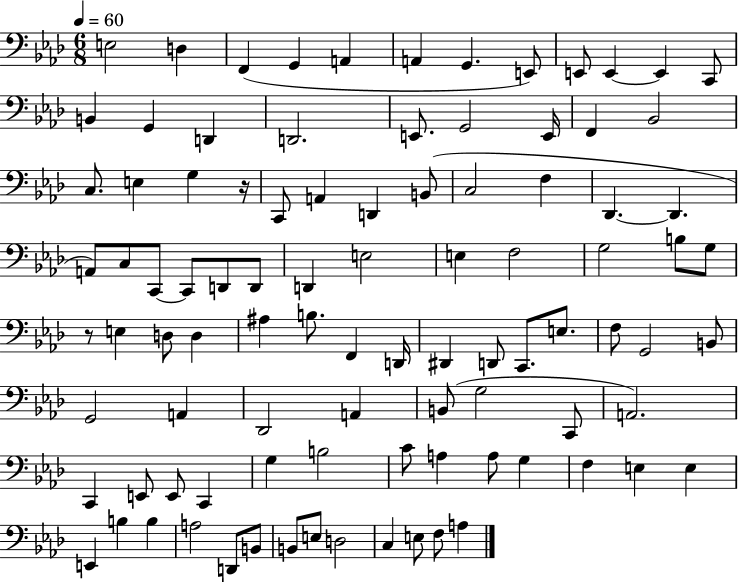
{
  \clef bass
  \numericTimeSignature
  \time 6/8
  \key aes \major
  \tempo 4 = 60
  e2 d4 | f,4( g,4 a,4 | a,4 g,4. e,8) | e,8 e,4~ e,4 c,8 | \break b,4 g,4 d,4 | d,2. | e,8. g,2 e,16 | f,4 bes,2 | \break c8. e4 g4 r16 | c,8 a,4 d,4 b,8( | c2 f4 | des,4.~ des,4. | \break a,8) c8 c,8~ c,8 d,8 d,8 | d,4 e2 | e4 f2 | g2 b8 g8 | \break r8 e4 d8 d4 | ais4 b8. f,4 d,16 | dis,4 d,8 c,8. e8. | f8 g,2 b,8 | \break g,2 a,4 | des,2 a,4 | b,8( g2 c,8 | a,2.) | \break c,4 e,8 e,8 c,4 | g4 b2 | c'8 a4 a8 g4 | f4 e4 e4 | \break e,4 b4 b4 | a2 d,8 b,8 | b,8 e8 d2 | c4 e8 f8 a4 | \break \bar "|."
}